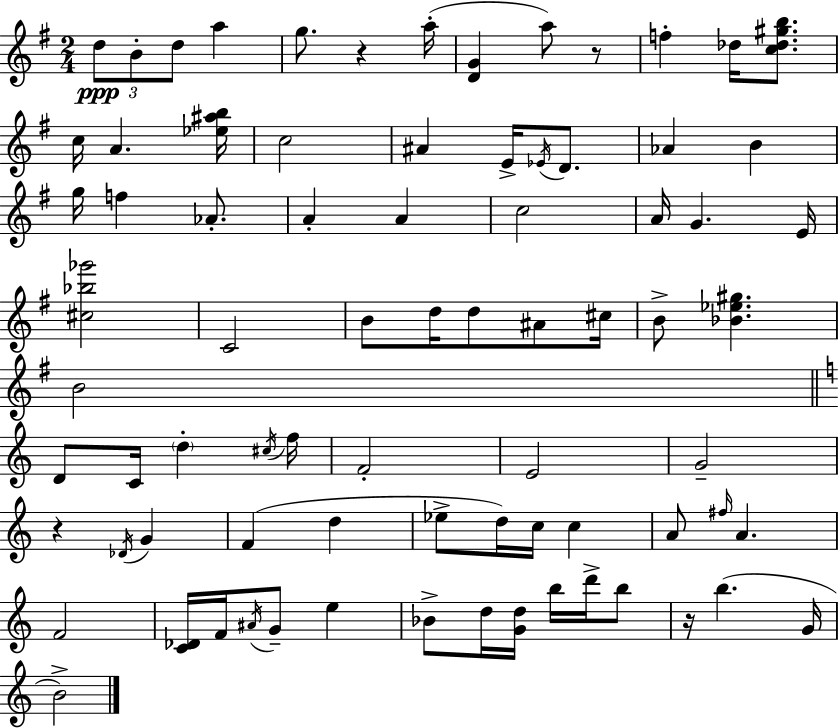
3(D5/e B4/e D5/e) A5/q G5/e. R/q A5/s [D4,G4]/q A5/e R/e F5/q Db5/s [C5,Db5,G#5,B5]/e. C5/s A4/q. [Eb5,A#5,B5]/s C5/h A#4/q E4/s {Eb4/s} D4/e. Ab4/q B4/q G5/s F5/q Ab4/e. A4/q A4/q C5/h A4/s G4/q. E4/s [C#5,Bb5,Gb6]/h C4/h B4/e D5/s D5/e A#4/e C#5/s B4/e [Bb4,Eb5,G#5]/q. B4/h D4/e C4/s D5/q {C#5/s} F5/s F4/h E4/h G4/h R/q {Db4/s} G4/q F4/q D5/q Eb5/e D5/s C5/s C5/q A4/e {F#5/s} A4/q. F4/h [C4,Db4]/s F4/s {A#4/s} G4/e E5/q Bb4/e D5/s [G4,D5]/s B5/s D6/s B5/e R/s B5/q. G4/s B4/h